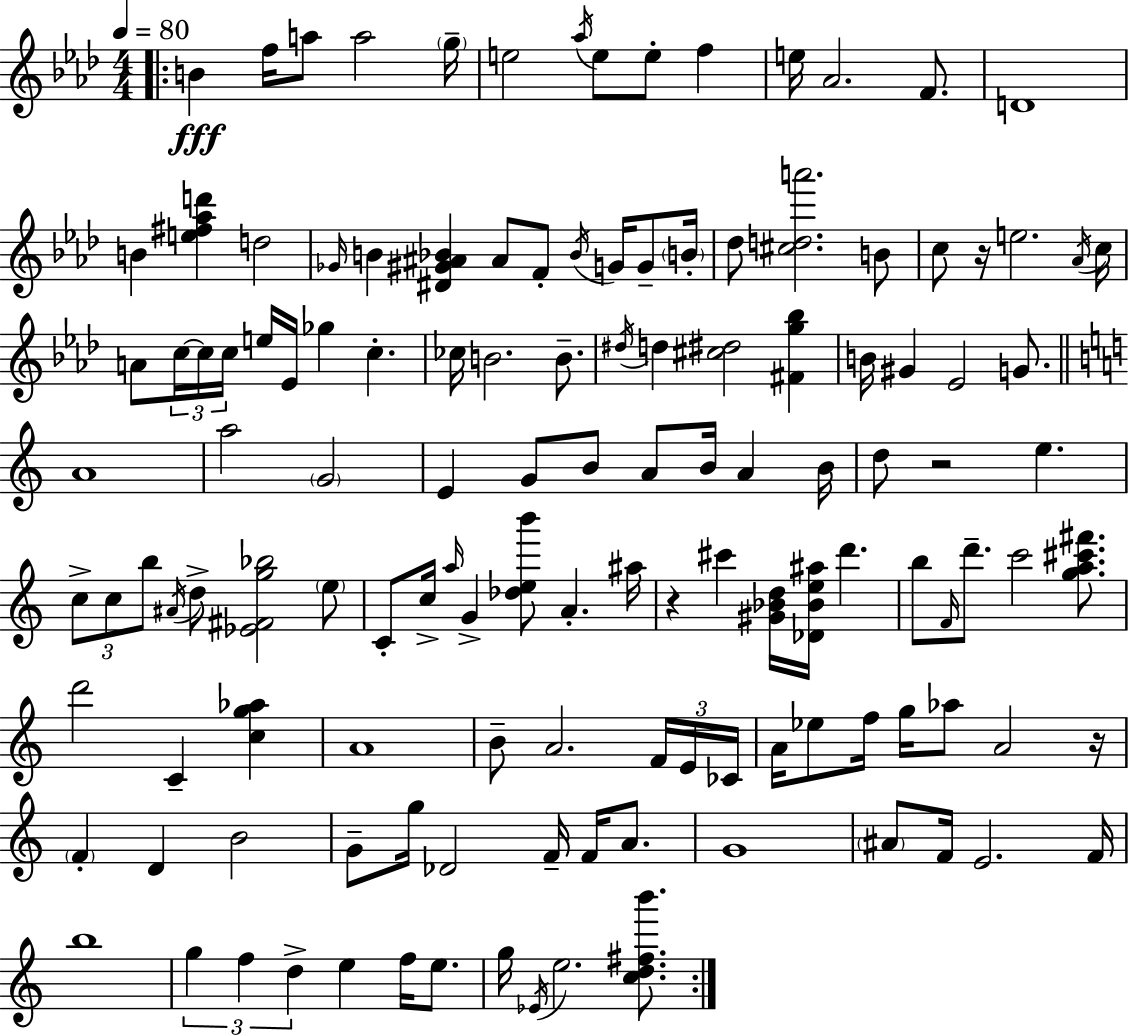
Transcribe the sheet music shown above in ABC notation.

X:1
T:
M:4/4
L:1/8
Q:1/4=80
K:Ab
|: !fff!=B2 f/2 =a =a4 !tenuto!g/2 | =e4 {/a/2} =e .=e f2 | =e/2 A6 F3/2 | =D8 |
=B2 [=e^fa=d']2 =d4 | {_G/2} =B2 [^D^G^A_B]2 ^A .F {/_B/2} =G/2 !tenuto!=G .=B/2 | d [^c=d=a']6 =B | c z/2 =e6 {/A/2} c/2 |
=A (3c/2- c/2 c/2 =e/2 _E/2 _g2 .c3 | _c/2 =B6 !tenuto!=B3/2 | {/^d/2} =d2 [^c^d]4 [^Fgb]2 | =B/2 ^G2 E4 =G3/2 ||
K:C
A8 | a4 G4 | E2 G B A B/2 A2 B/2 | d z4 e3 |
(3!accent!c c b {/^A/2} !accent!d [_E^Fg_b]4 =e | .C !accent!c/2 {a/2} !accent!G2 [_deb'] .A3 ^a/2 | z2 ^c'2 [^G_Bd]/2 [_D_Be^a]/2 =d'3 | b {F/2} !tenuto!d'3/2 c'4 [ga^c'^f']3/2 |
d'4 !tenuto!C2 [cg_a]2 | A8 | !tenuto!B A6 (3F/2 E/2 _C/2 | A/2 _e f/2 g/2 _a =A4 z/2 |
.F2 D2 B4 | !tenuto!G g/2 _D4 !tenuto!F/2 F/2 A3/2 | G8 | ^A F/2 E6 F/2 |
b8 | (3g2 f2 !accent!d2 e2 f/2 e3/2 | g/2 {/_E/2} =e6 [cd^fb']3/2 :|